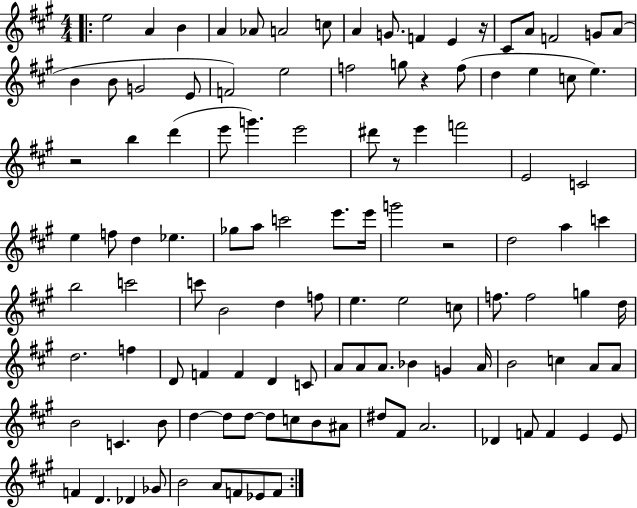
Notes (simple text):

E5/h A4/q B4/q A4/q Ab4/e A4/h C5/e A4/q G4/e. F4/q E4/q R/s C#4/e A4/e F4/h G4/e A4/e B4/q B4/e G4/h E4/e F4/h E5/h F5/h G5/e R/q F5/e D5/q E5/q C5/e E5/q. R/h B5/q D6/q E6/e G6/q. E6/h D#6/e R/e E6/q F6/h E4/h C4/h E5/q F5/e D5/q Eb5/q. Gb5/e A5/e C6/h E6/e. E6/s G6/h R/h D5/h A5/q C6/q B5/h C6/h C6/e B4/h D5/q F5/e E5/q. E5/h C5/e F5/e. F5/h G5/q D5/s D5/h. F5/q D4/e F4/q F4/q D4/q C4/e A4/e A4/e A4/e. Bb4/q G4/q A4/s B4/h C5/q A4/e A4/e B4/h C4/q. B4/e D5/q D5/e D5/e D5/e C5/e B4/e A#4/e D#5/e F#4/e A4/h. Db4/q F4/e F4/q E4/q E4/e F4/q D4/q. Db4/q Gb4/e B4/h A4/e F4/e Eb4/e F4/e